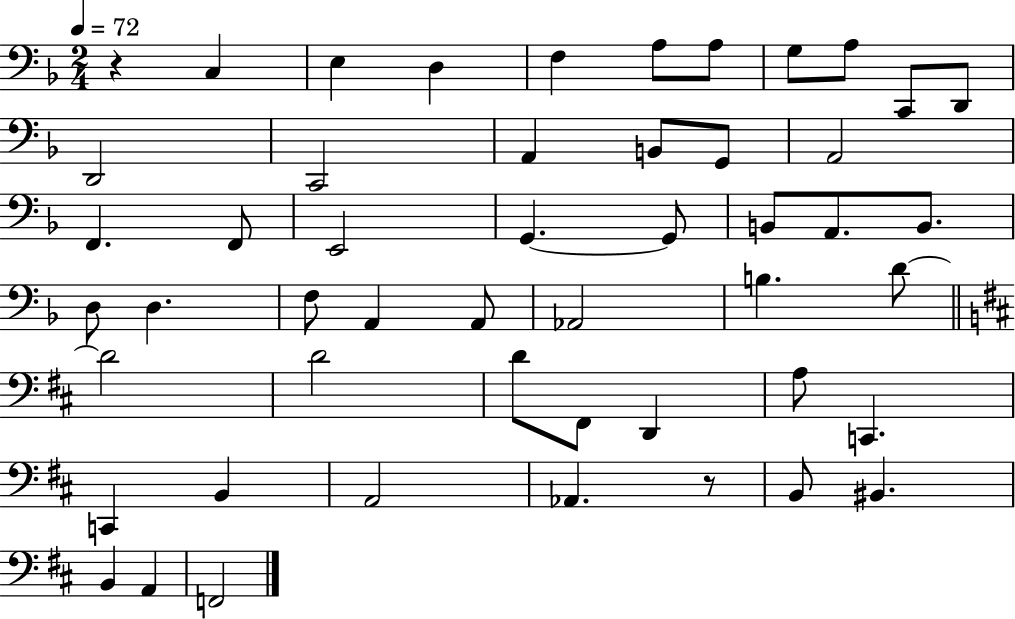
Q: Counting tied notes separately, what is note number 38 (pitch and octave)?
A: A3